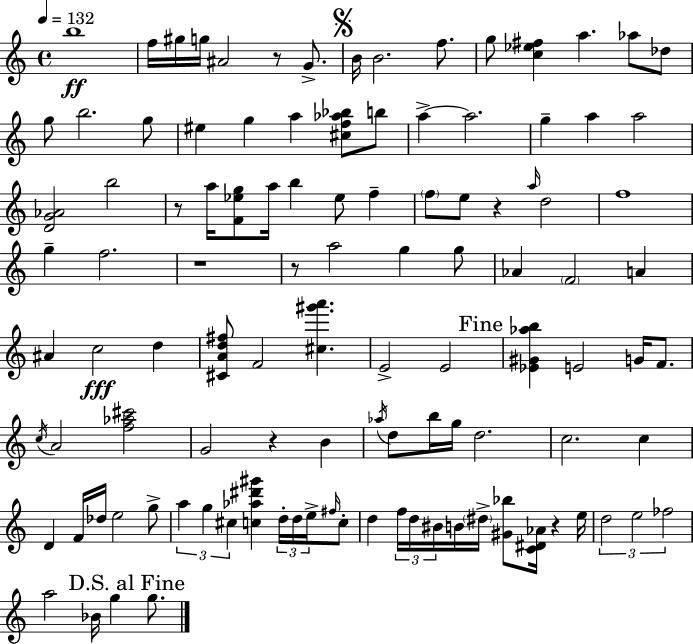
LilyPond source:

{
  \clef treble
  \time 4/4
  \defaultTimeSignature
  \key a \minor
  \tempo 4 = 132
  b''1\ff | f''16 gis''16 g''16 ais'2 r8 g'8.-> | \mark \markup { \musicglyph "scripts.segno" } b'16 b'2. f''8. | g''8 <c'' ees'' fis''>4 a''4. aes''8 des''8 | \break g''8 b''2. g''8 | eis''4 g''4 a''4 <cis'' f'' aes'' bes''>8 b''8 | a''4->~ a''2. | g''4-- a''4 a''2 | \break <d' g' aes'>2 b''2 | r8 a''16 <f' ees'' g''>8 a''16 b''4 ees''8 f''4-- | \parenthesize f''8 e''8 r4 \grace { a''16 } d''2 | f''1 | \break g''4-- f''2. | r1 | r8 a''2 g''4 g''8 | aes'4 \parenthesize f'2 a'4 | \break ais'4 c''2\fff d''4 | <cis' a' d'' fis''>8 f'2 <cis'' gis''' a'''>4. | e'2-> e'2 | \once \override Score.RehearsalMark.break-visibility = #begin-of-line-invisible \once \override Score.RehearsalMark.self-alignment-X = #RIGHT \mark "Fine" <ees' gis' aes'' b''>4 e'2 g'16 f'8. | \break \acciaccatura { c''16 } a'2 <f'' aes'' cis'''>2 | g'2 r4 b'4 | \acciaccatura { aes''16 } d''8 b''16 g''16 d''2. | c''2. c''4 | \break d'4 f'16 des''16 e''2 g''8-> | \tuplet 3/2 { a''4 g''4 cis''4 } <c'' aes'' dis''' gis'''>4 \tuplet 3/2 { d''16-. d''16 e''16-> } \grace { fis''16 } c''8-. | d''4 \tuplet 3/2 { f''16 d''16 bis'16 } b'16 \parenthesize dis''16-> <gis' bes''>8 <c' dis' aes'>16 r4 e''16 | \tuplet 3/2 { d''2 e''2 fes''2 } | \break a''2 bes'16 g''4 g''8. | \once \override Score.RehearsalMark.break-visibility = #begin-of-line-invisible \once \override Score.RehearsalMark.self-alignment-X = #RIGHT \mark "D.S. al Fine" \bar "|."
}